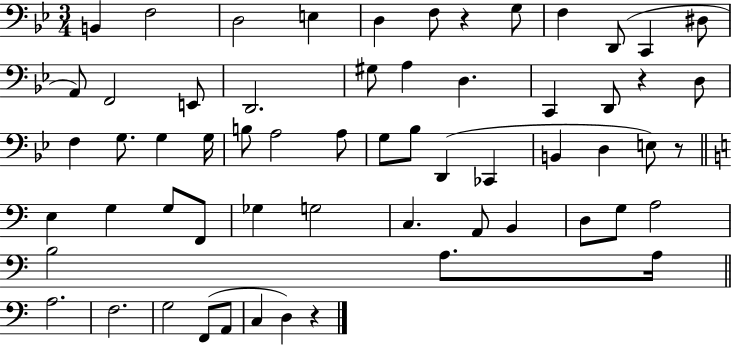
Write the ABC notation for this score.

X:1
T:
M:3/4
L:1/8
K:Bb clef=bass
=B,,2 F,4 | D,4 =E,2 | D,2 F, z2 G, | F,2 (D,, C,,2 ^D, |
A,,) F,,4 =E,, | D,,6 | ^G, A,2 D,3 | C,,2 D,, z2 D, |
F,2 G,3/2 G,2 G,/2 | =B, A,4 A, | G, B, (D,,2 _C,,2 | =B,,2 D,2 =E,) z ||
K:Am clef=bass
E,2 G,2 G, F,, | _G,2 =G,4 | C,3 A,, B,,2 | D, G, A,4 |
B,4 A,3/2 A,/2 ||
K:C clef=bass
A,6 | F,6 | G,4 (F,, A,, | C,2 D,2) z2 |]